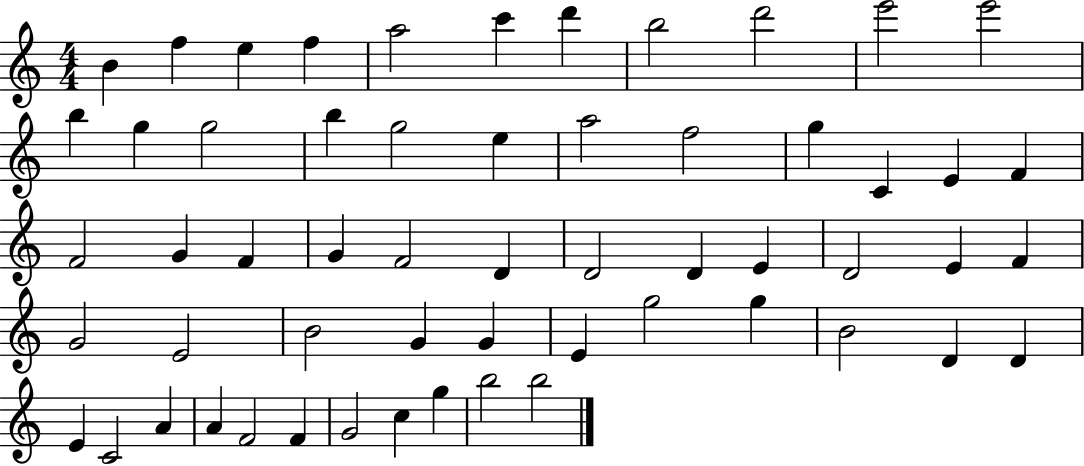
{
  \clef treble
  \numericTimeSignature
  \time 4/4
  \key c \major
  b'4 f''4 e''4 f''4 | a''2 c'''4 d'''4 | b''2 d'''2 | e'''2 e'''2 | \break b''4 g''4 g''2 | b''4 g''2 e''4 | a''2 f''2 | g''4 c'4 e'4 f'4 | \break f'2 g'4 f'4 | g'4 f'2 d'4 | d'2 d'4 e'4 | d'2 e'4 f'4 | \break g'2 e'2 | b'2 g'4 g'4 | e'4 g''2 g''4 | b'2 d'4 d'4 | \break e'4 c'2 a'4 | a'4 f'2 f'4 | g'2 c''4 g''4 | b''2 b''2 | \break \bar "|."
}